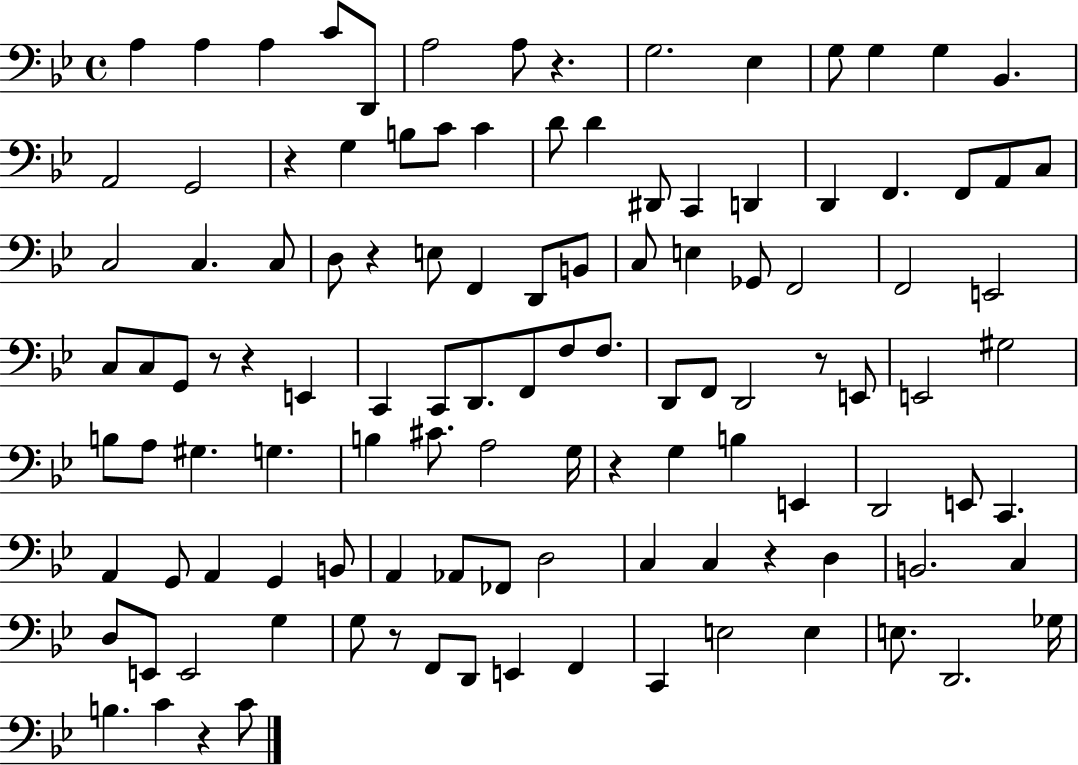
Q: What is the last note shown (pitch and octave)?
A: C4